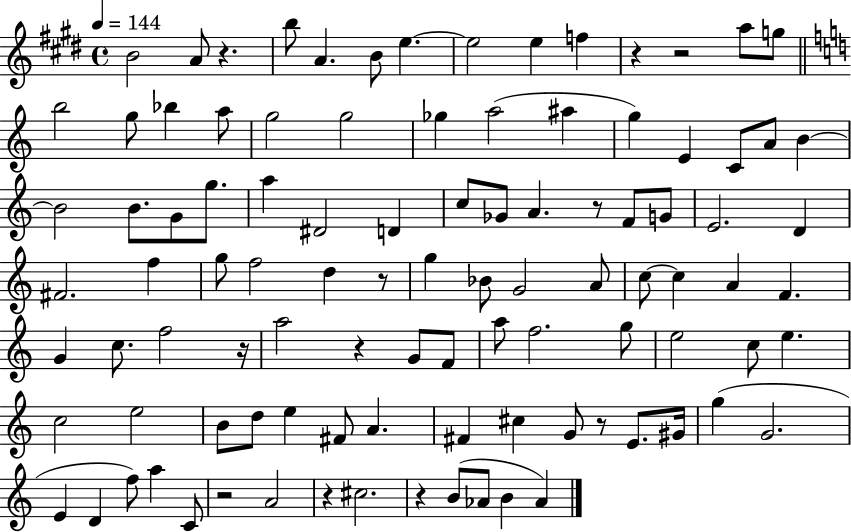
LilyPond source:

{
  \clef treble
  \time 4/4
  \defaultTimeSignature
  \key e \major
  \tempo 4 = 144
  b'2 a'8 r4. | b''8 a'4. b'8 e''4.~ | e''2 e''4 f''4 | r4 r2 a''8 g''8 | \break \bar "||" \break \key c \major b''2 g''8 bes''4 a''8 | g''2 g''2 | ges''4 a''2( ais''4 | g''4) e'4 c'8 a'8 b'4~ | \break b'2 b'8. g'8 g''8. | a''4 dis'2 d'4 | c''8 ges'8 a'4. r8 f'8 g'8 | e'2. d'4 | \break fis'2. f''4 | g''8 f''2 d''4 r8 | g''4 bes'8 g'2 a'8 | c''8~ c''4 a'4 f'4. | \break g'4 c''8. f''2 r16 | a''2 r4 g'8 f'8 | a''8 f''2. g''8 | e''2 c''8 e''4. | \break c''2 e''2 | b'8 d''8 e''4 fis'8 a'4. | fis'4 cis''4 g'8 r8 e'8. gis'16 | g''4( g'2. | \break e'4 d'4 f''8) a''4 c'8 | r2 a'2 | r4 cis''2. | r4 b'8( aes'8 b'4 aes'4) | \break \bar "|."
}